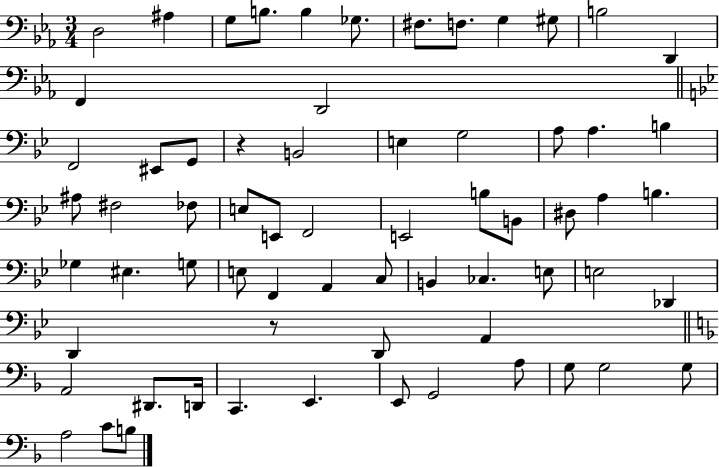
D3/h A#3/q G3/e B3/e. B3/q Gb3/e. F#3/e. F3/e. G3/q G#3/e B3/h D2/q F2/q D2/h F2/h E#2/e G2/e R/q B2/h E3/q G3/h A3/e A3/q. B3/q A#3/e F#3/h Fb3/e E3/e E2/e F2/h E2/h B3/e B2/e D#3/e A3/q B3/q. Gb3/q E#3/q. G3/e E3/e F2/q A2/q C3/e B2/q Cb3/q. E3/e E3/h Db2/q D2/q R/e D2/e A2/q A2/h D#2/e. D2/s C2/q. E2/q. E2/e G2/h A3/e G3/e G3/h G3/e A3/h C4/e B3/e